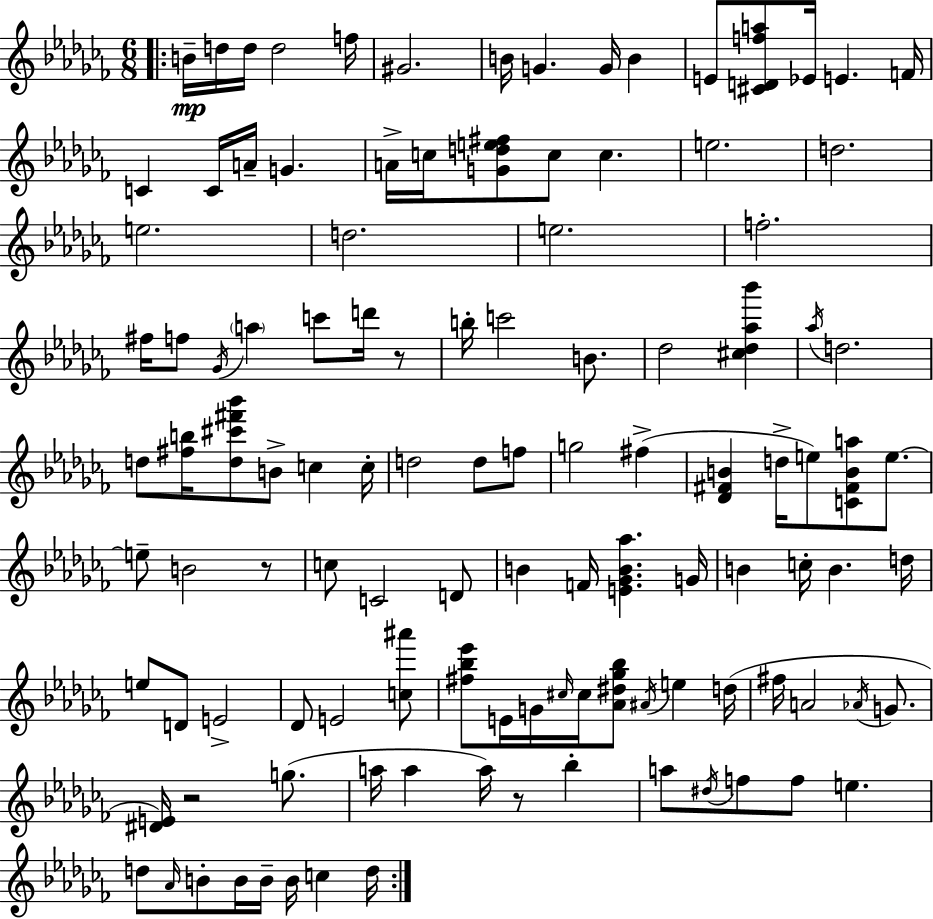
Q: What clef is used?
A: treble